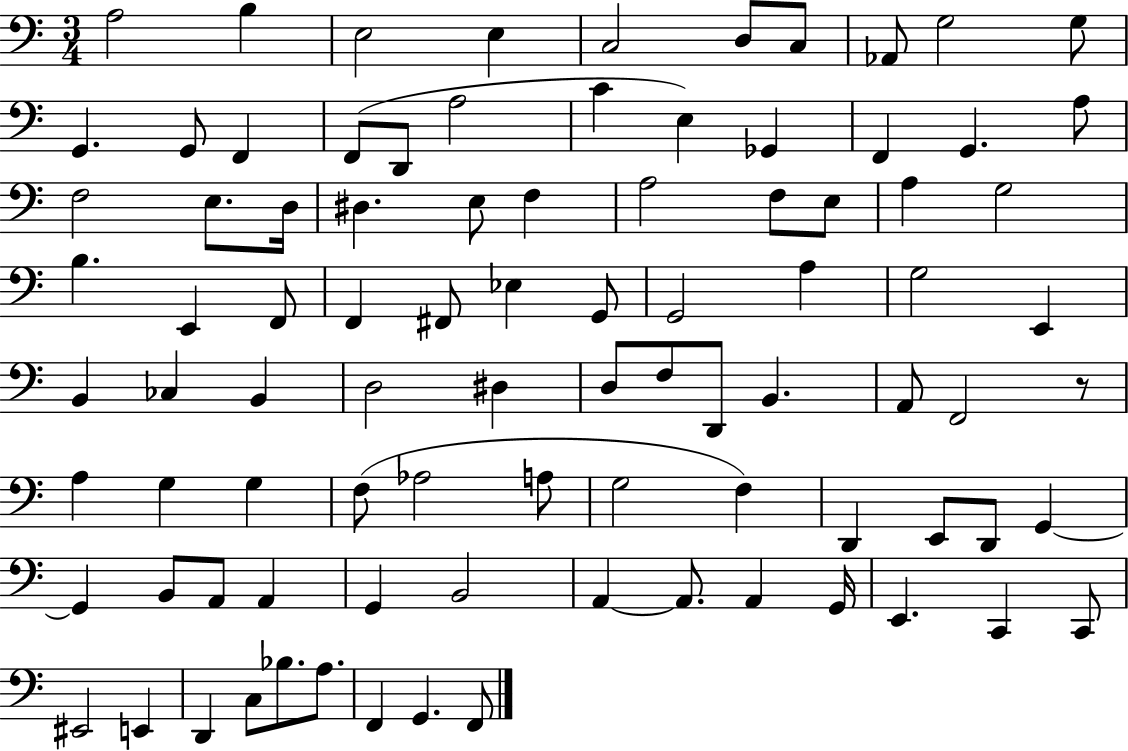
X:1
T:
M:3/4
L:1/8
K:C clef=bass
A,4 B,2 | E,4 E,2 | C,4 D, C, | _A,, G,4 G, |
G,,3 G,, F,,2 | (F,, D,, A,4 | C2 E,2) _G,,2 | F,,2 G,,3 A, |
F,4 E,3/2 D,/2 | ^D,3 E, F,2 | A,4 F, E, | A,2 G,4 |
B,3 E,,2 F,, | F,,2 ^F,, _E,2 G,, | G,,4 A,2 | G,4 E,,2 |
B,,2 _C,2 B,,2 | D,4 ^D,2 | D, F, D,, B,,3 | A,, F,,4 z |
A,2 G,2 G,2 | (F, _A,4 =A, | G,4 F,2) | D,,2 E,, D,, G,,2- |
G,,2 B,, A,, A,,2 | G,,2 B,,4 | A,,2- A,,3/2 A,,2 G,,/2 | E,,3 C,,2 C,, |
^E,,4 =E,,2 | D,,2 C, _B,3/2 A,3/2 | F,,2 G,,3 F,, |]